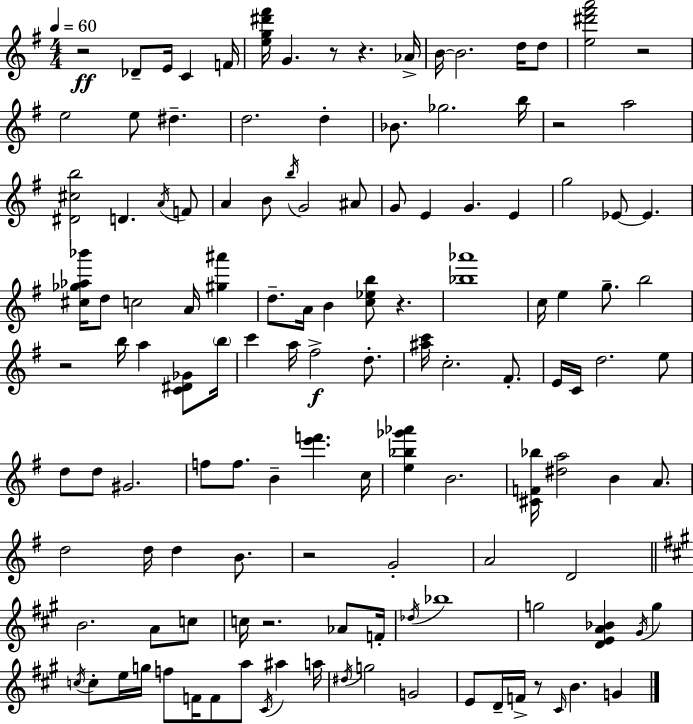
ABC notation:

X:1
T:
M:4/4
L:1/8
Q:1/4=60
K:G
!ff!z4 !tenuto!_D E/2 C2 =F/2 | [eg^d'f']/2 G3 z z3 !accent!_A/2 | B/2- B6 d/2 d | [e^d'f'a']4 z4 |
e4 e !tenuto!^d3 | d6 .d2 | _B3/2 _g6 =b/2 | z4 a4 |
[^D^cb]4 =D3 {/A/2} =F | A2 B {/b/2} G4 ^A | G E2 G3 E2 | g4 _E- _E3 |
[^c_g_a_b']/2 d =c4 =A/2 [^g^a']2 | !tenuto!d3/2 A/2 B2 [c_eb] z3 | [_b_a']8 | c/2 e2 !tenuto!g3/2 b4 |
z4 b/2 a2 [C^D_G] b/2 | c'2 a/2 !f!!accent!f4 .d3/2 | [^ac']/2 .c6 .F3/2 | E/2 C/2 d6 e |
d d ^G6 | =f =f3/2 !tenuto!B2 [e'=f']3 c/2 | [e_b_g'_a']2 =B6 | [^C=F_b]/2 [^da]4 =B2 A3/2 |
d4 d/2 d2 B3/2 | z4 .G4 | A4 D4 ||
K:A
B6 A =c | =c/2 z6 _A .=F/2 | {/_d/2} _b8 | =g4 [DEA_B]2 {/^G/2} =g2 |
{/=c/2} .=c e/2 =g/2 =f =F/2 =F a {/^C/2} ^a2 =a/2 | {/^d/2} =g4 =G4 | E !tenuto!D/2 !accent!=F/2 z {C/2} B3 =G2 |]